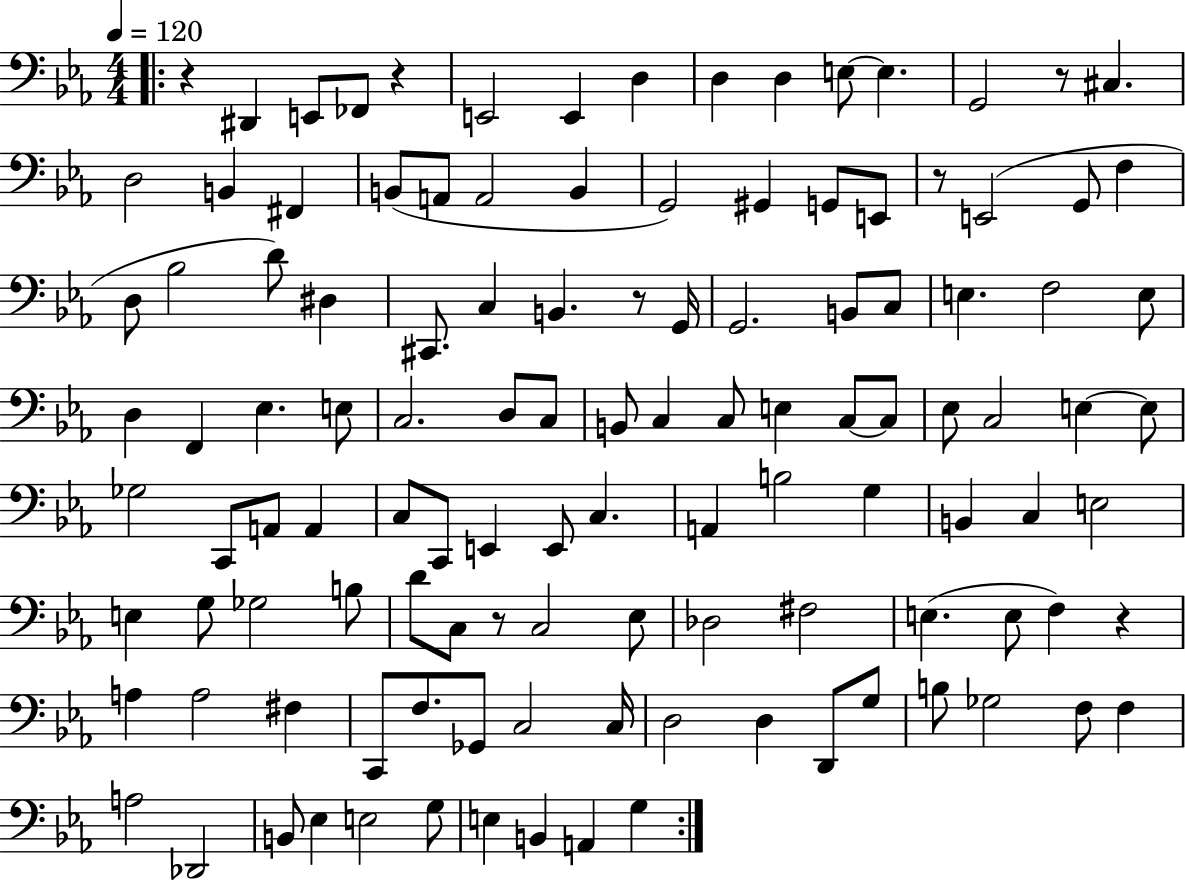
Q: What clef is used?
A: bass